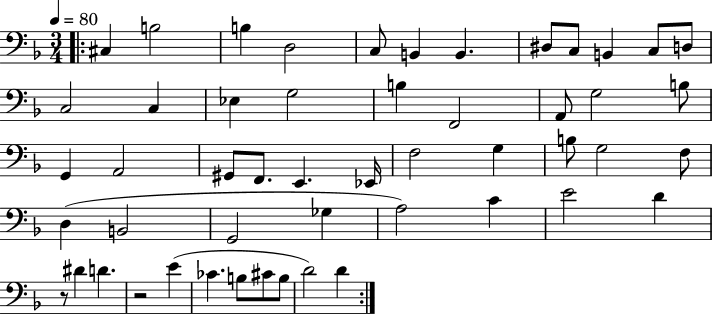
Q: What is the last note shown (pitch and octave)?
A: D4